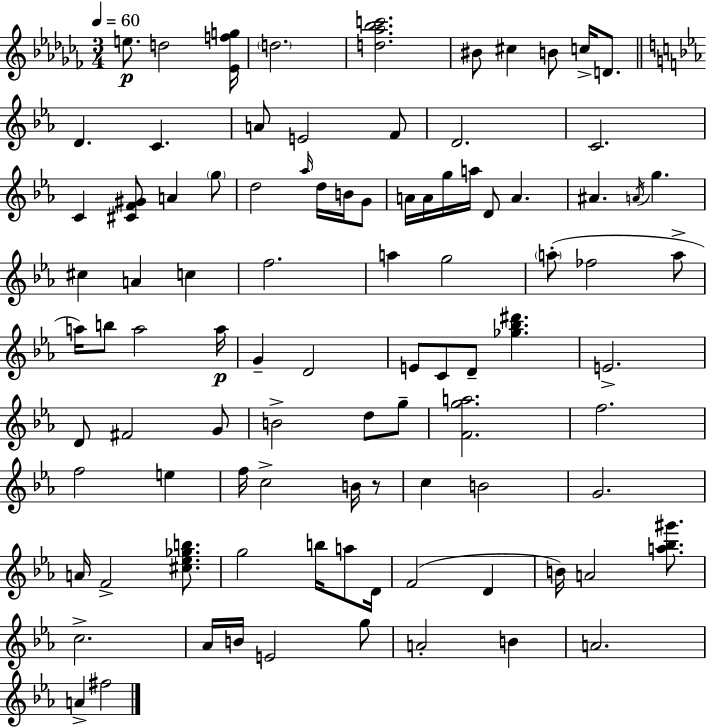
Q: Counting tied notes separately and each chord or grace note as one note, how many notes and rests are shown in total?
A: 94